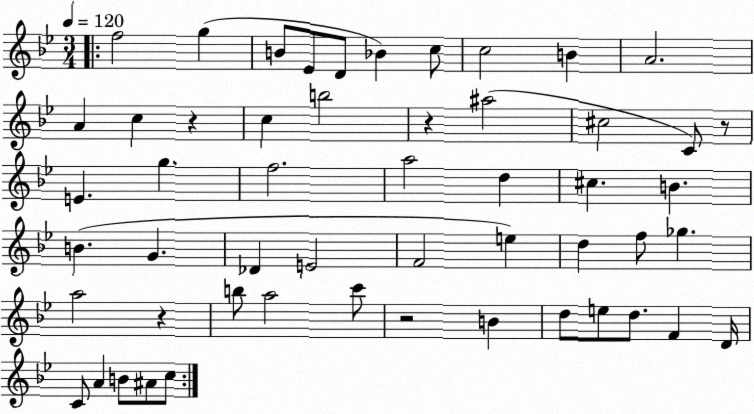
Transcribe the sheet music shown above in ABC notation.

X:1
T:
M:3/4
L:1/8
Q:1/4=120
K:Bb
|: f4 (g2 | =B E D _B2) c | c4 =B2 | A6 |
A2 c2 z2 | c2 =b4 | z2 (^a4 | ^c4 =C) z |
=E3 g3 | f6 | a4 d2 | ^c3 =B3 |
(=B3 G3 | _D2 =E4 | F4 =e2) | d2 f _g3 |
a4 z2 | =b a4 c' | z4 =B2 | d =e d3/2 F2 D/2 |
C A2 =B ^A c :|